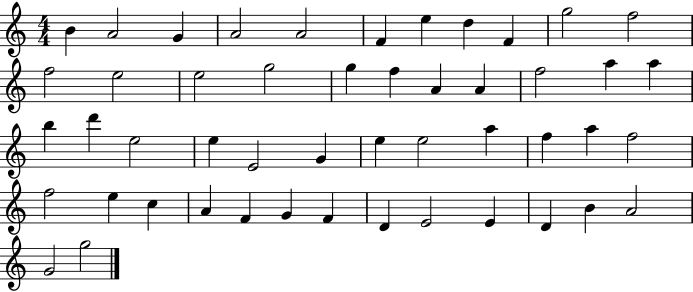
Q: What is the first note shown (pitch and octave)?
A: B4